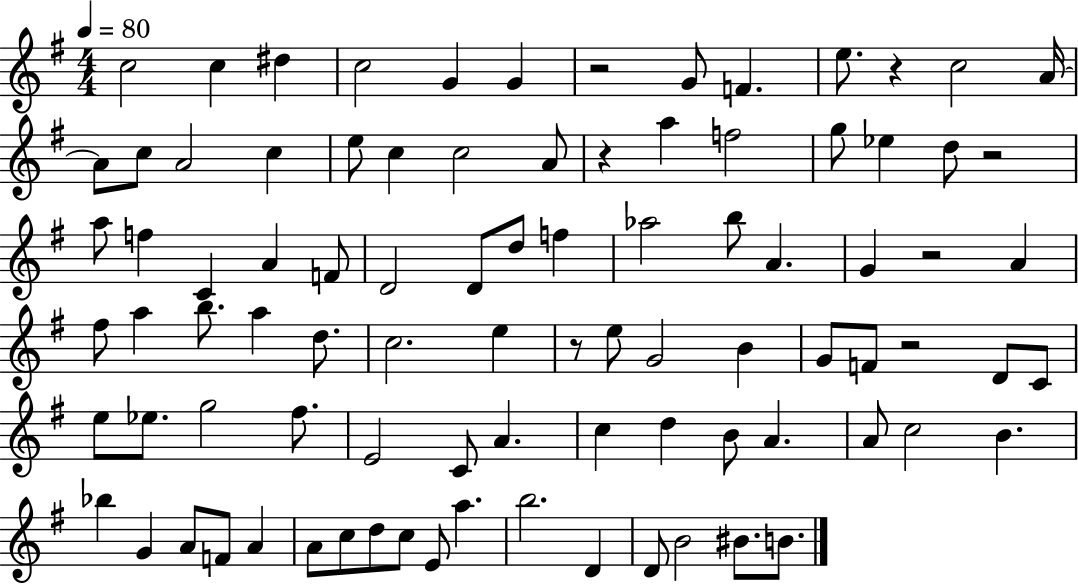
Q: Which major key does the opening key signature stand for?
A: G major